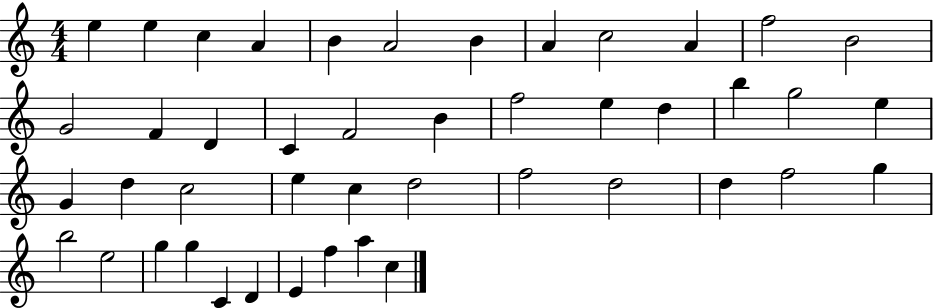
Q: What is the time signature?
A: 4/4